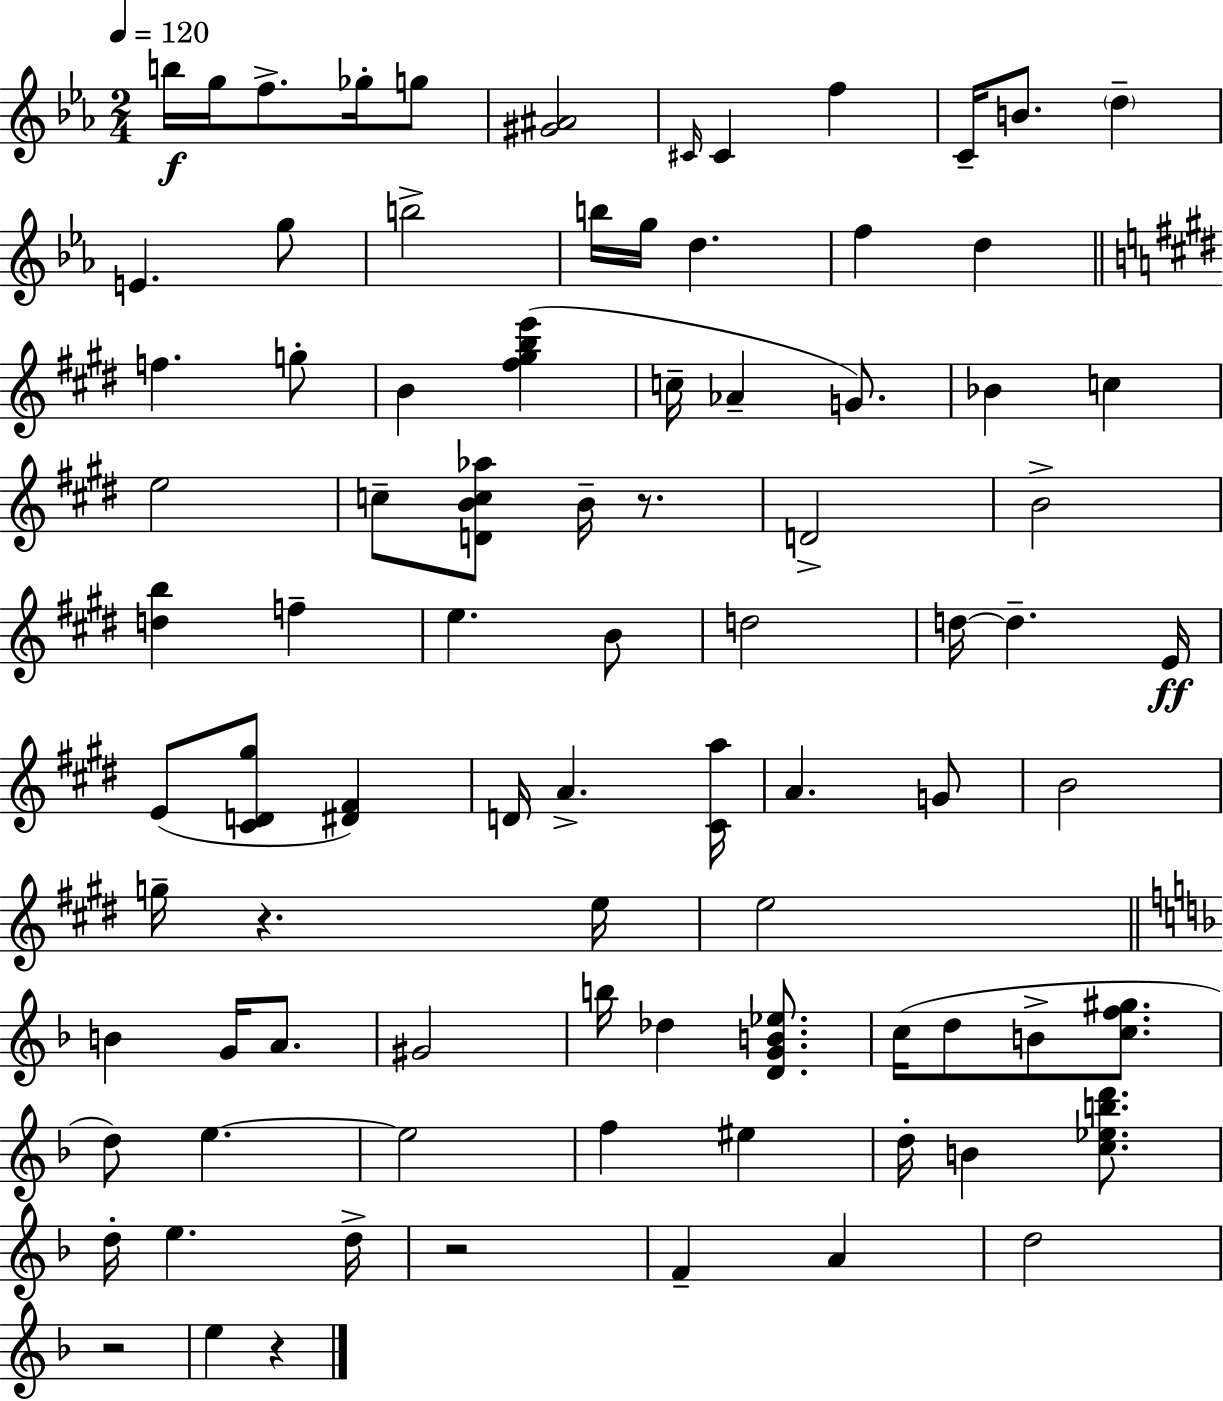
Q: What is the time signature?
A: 2/4